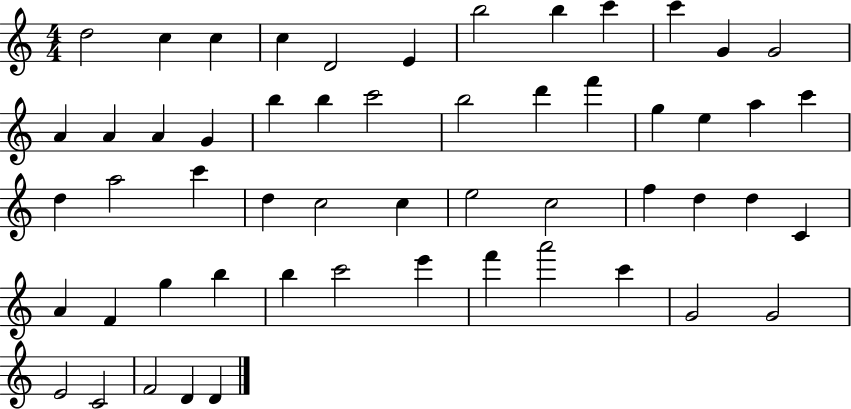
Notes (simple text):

D5/h C5/q C5/q C5/q D4/h E4/q B5/h B5/q C6/q C6/q G4/q G4/h A4/q A4/q A4/q G4/q B5/q B5/q C6/h B5/h D6/q F6/q G5/q E5/q A5/q C6/q D5/q A5/h C6/q D5/q C5/h C5/q E5/h C5/h F5/q D5/q D5/q C4/q A4/q F4/q G5/q B5/q B5/q C6/h E6/q F6/q A6/h C6/q G4/h G4/h E4/h C4/h F4/h D4/q D4/q